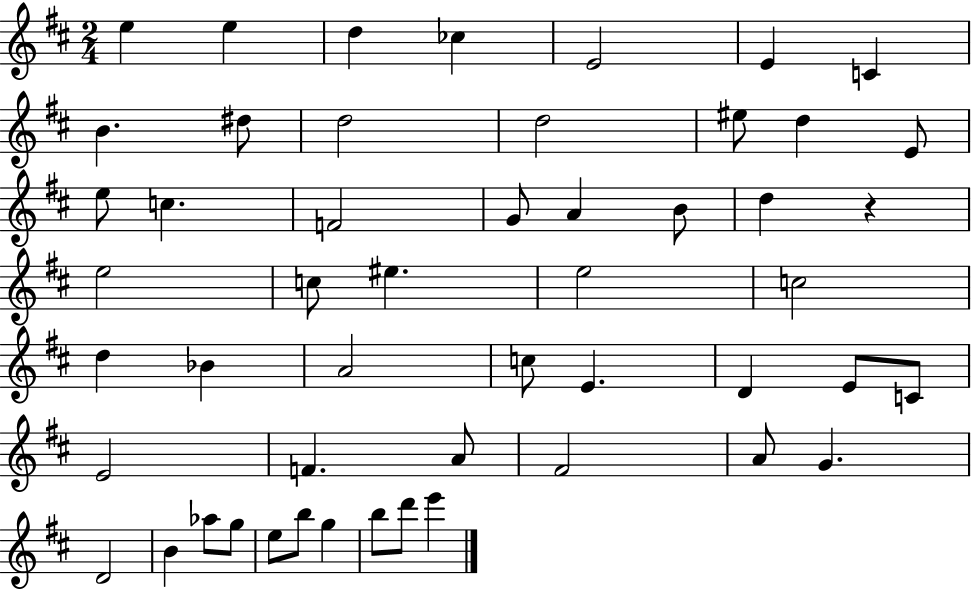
E5/q E5/q D5/q Cb5/q E4/h E4/q C4/q B4/q. D#5/e D5/h D5/h E#5/e D5/q E4/e E5/e C5/q. F4/h G4/e A4/q B4/e D5/q R/q E5/h C5/e E#5/q. E5/h C5/h D5/q Bb4/q A4/h C5/e E4/q. D4/q E4/e C4/e E4/h F4/q. A4/e F#4/h A4/e G4/q. D4/h B4/q Ab5/e G5/e E5/e B5/e G5/q B5/e D6/e E6/q